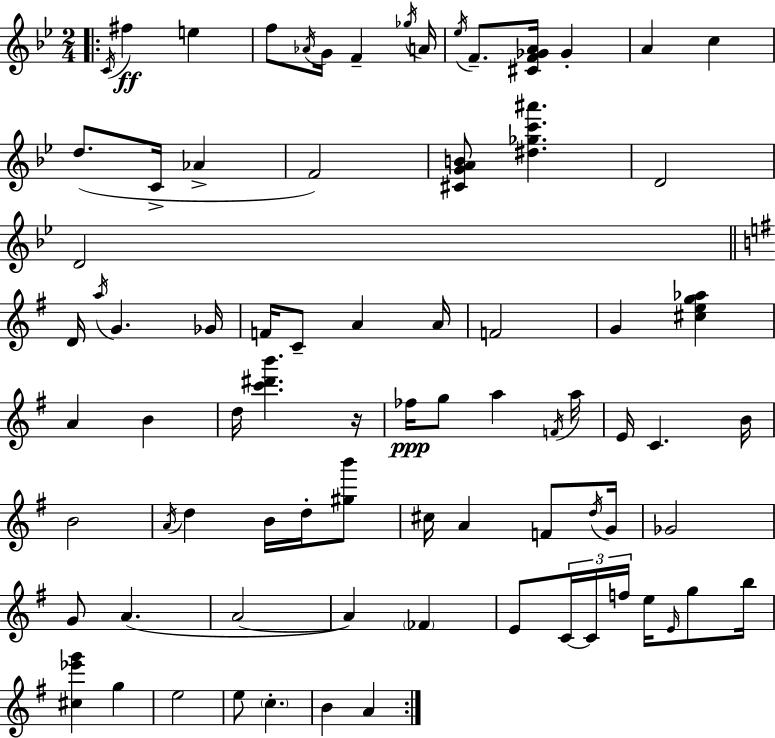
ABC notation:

X:1
T:
M:2/4
L:1/8
K:Bb
|: {/C/2} !ff!^f2 =e2 | f {/_A/2} G/2 !tenuto!F2 {/_g/2} =A/2 | {/e/2} !tenuto!F3/2 [^CF_GA]/2 ._G2 | A2 c2 |
(d3/2 !accent!C/2 !accent!_A2 | F4) | [^CGA=B] [^d_g=c'^a']3 | D4 |
D4 ||
K:G
D/2 {/a/2} G3 _G/2 | =F/2 !tenuto!C A2 A/2 | =F4 | G2 [^ceg_a]2 |
A2 B2 | d/2 [c'^d'b']3 z/2 | !ppp!_f/2 g a2 {/=F/2} a/2 | E/2 C3 B/2 |
B4 | {/A/2} d2 B/2 .d/2 [^gb'] | ^c/2 A2 =F {/d/2} G/2 | _G4 |
G (A3 | A4- | A2) _F2 | E (3C/2- C/2 =f/2 e/2 {E/2} g b/2 |
[^c_e'g']2 g2 | e4 | e .c3 | B2 A2 :|